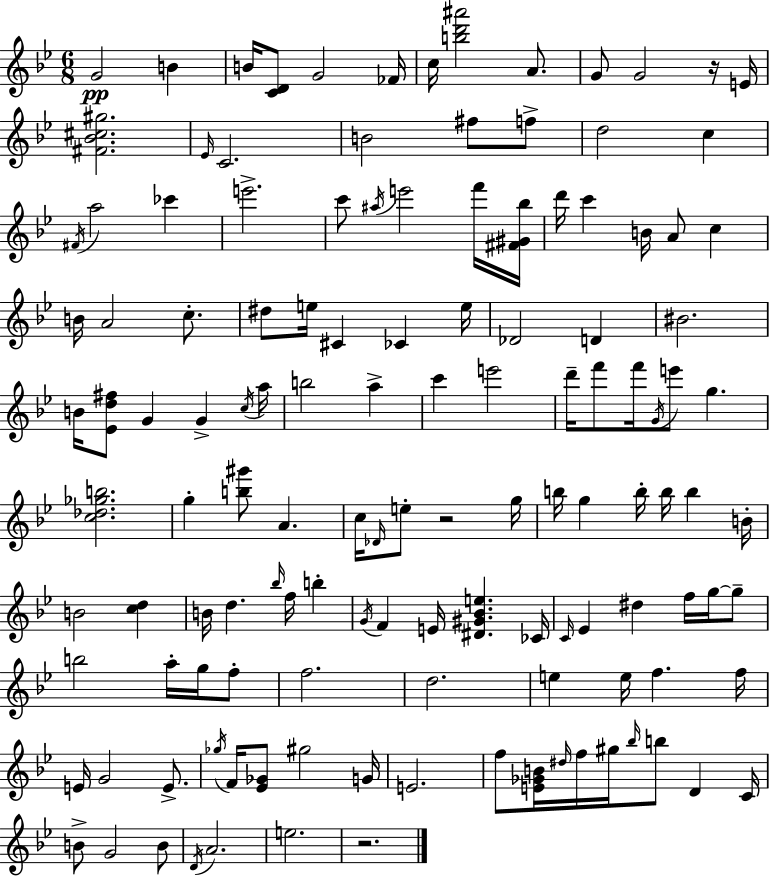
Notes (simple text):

G4/h B4/q B4/s [C4,D4]/e G4/h Fb4/s C5/s [B5,D6,A#6]/h A4/e. G4/e G4/h R/s E4/s [F#4,Bb4,C#5,G#5]/h. {Eb4/s} C4/h. B4/h F#5/e F5/e D5/h C5/q {F#4/s} A5/h Cb6/q E6/h. C6/e {A#5/s} E6/h F6/s [F#4,G#4,Bb5]/s D6/s C6/q B4/s A4/e C5/q B4/s A4/h C5/e. D#5/e E5/s C#4/q Cb4/q E5/s Db4/h D4/q B#4/h. B4/s [Eb4,D5,F#5]/e G4/q G4/q {C5/s} A5/s B5/h A5/q C6/q E6/h D6/s F6/e F6/s {G4/s} E6/e G5/q. [C5,Db5,Gb5,B5]/h. G5/q [B5,G#6]/e A4/q. C5/s {Db4/s} E5/e R/h G5/s B5/s G5/q B5/s B5/s B5/q B4/s B4/h [C5,D5]/q B4/s D5/q. {Bb5/s} F5/s B5/q {G4/s} F4/q E4/s [D#4,G#4,Bb4,E5]/q. Cb4/s {C4/s} Eb4/q D#5/q F5/s G5/s G5/e B5/h A5/s G5/s F5/e F5/h. D5/h. E5/q E5/s F5/q. F5/s E4/s G4/h E4/e. {Gb5/s} F4/s [Eb4,Gb4]/e G#5/h G4/s E4/h. F5/e [E4,Gb4,B4]/s {D#5/s} F5/s G#5/s {Bb5/s} B5/e D4/q C4/s B4/e G4/h B4/e {D4/s} A4/h. E5/h. R/h.